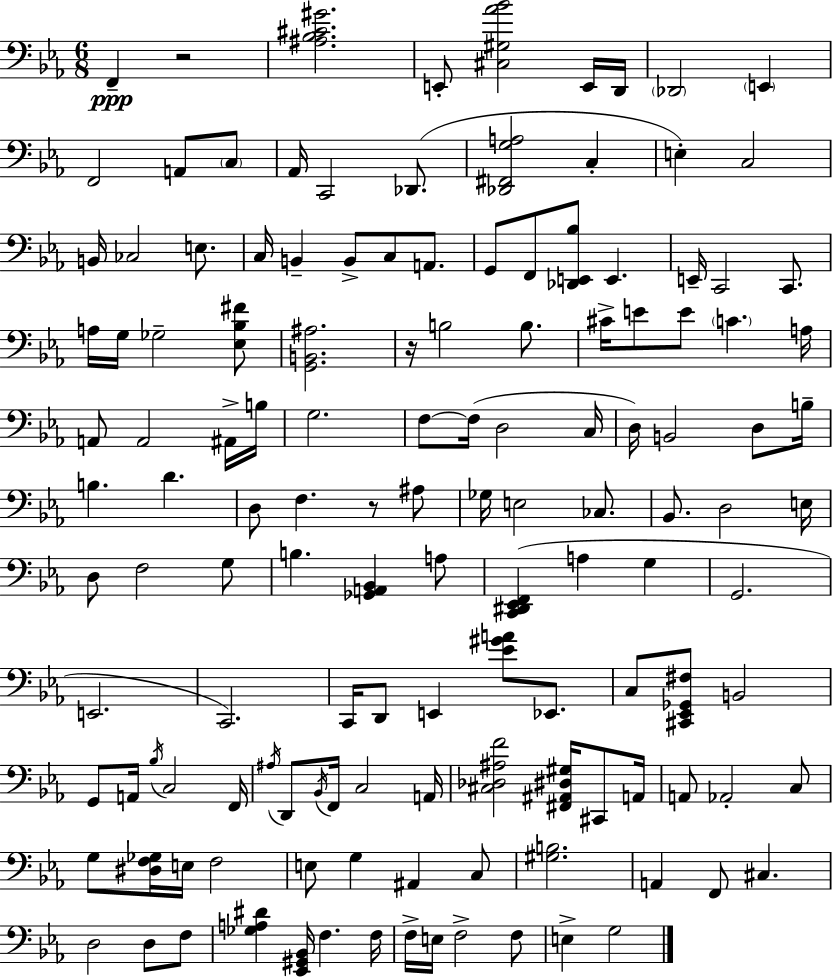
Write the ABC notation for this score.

X:1
T:
M:6/8
L:1/8
K:Eb clef=bass
!ppp!!tenuto!F,,2 z4 | [^A,B,^C^G]6 | .=E,, [^C,^G,AB]4 =E,,/2 D,,/2 | _D,,4 =E,,2 |
F,,4 =A,, C, | A,,/2 C,,4 (_D,,3/2 | [_D,,^F,,G,=A,]4 .C,2 | .=E,2) C,4 |
=B,,/2 _C,4 =E,3/2 | C,/2 !tenuto!=B,,2 !accent!=B,, C, =A,,3/2 | G,, F,, [_D,,=E,,B,] =E,,3 | !tenuto!=E,,/2 C,,4 C,,3/2 |
=A,/2 G,/2 !tenuto!_G,4 [E,B,^F] | [G,,=B,,^A,]6 | z/2 =B,4 =B,3/2 | !accent!^C/2 =E =E =C3 =A,/2 |
=A,, =A,,4 !accent!^A,,/2 =B,/2 | G,6 | F,- (F,/2 D,4 C,/2 | D,/2) =B,,4 D, !tenuto!=B,/2 |
=B,3 D3 | D, F,3 z ^A, | _G,/2 =E,4 _C,3/2 | B,,3/2 D,4 =E,/2 |
D, F,4 G, | =B,3 [_G,,=A,,_B,,]2 =A, | ([C,,^D,,E,,F,,]2 =A,2 G,2 | G,,6 |
=E,,6 | C,,6) | C,,/2 D,, =E,,2 [_E^G=A] _E,,3/2 | C, [^C,,E,,_G,,^F,] =B,,4 |
G,, =A,,/2 {/B,/2} C,4 F,,/2 | {/^A,/2} D,, {/B,,/2} F,,/2 C,4 =A,,/2 | [^C,_D,^A,F]4 [^F,,^A,,^D,^G,]/2 ^C,, =A,,/2 | =A,, ._A,,4 C, |
G, [^D,F,_G,]/2 =E,/2 F,4 | =E, G,2 ^A,,2 C, | [^G,=B,]6 | =A,,2 F,, ^C,3 |
D,4 D, F, | [_G,=A,^D]2 [E,,^G,,B,,]/2 F,3 F,/2 | !accent!F,/2 =E,/2 !accent!F,4 F, | !accent!=E,2 G,4 |]